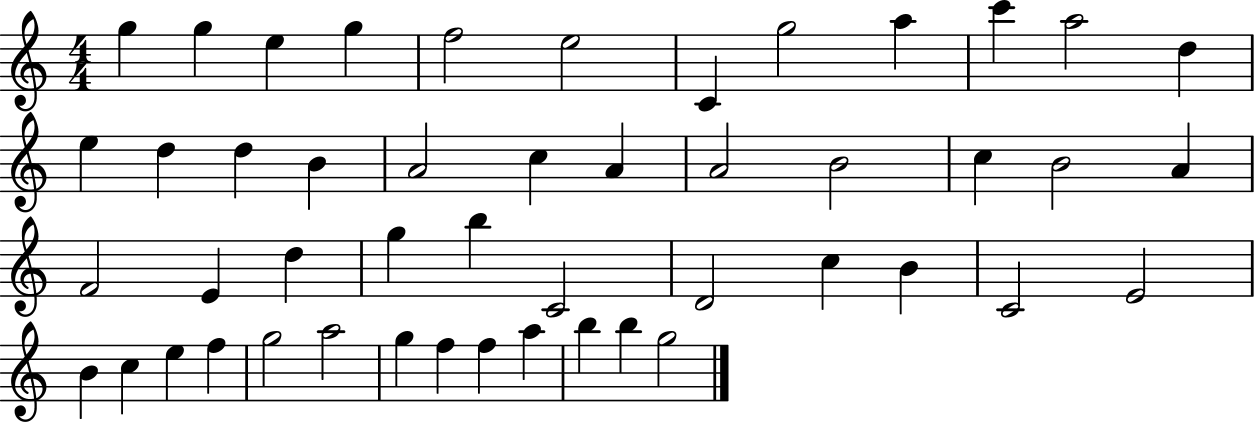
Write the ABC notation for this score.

X:1
T:
M:4/4
L:1/8
K:C
g2 g2 e2 g2 | f4 e4 | C2 g4 a2 | c'2 a4 d2 |
e2 d2 d2 B2 | A4 c2 A2 | A4 B4 | c2 B4 A2 |
F4 E2 d2 | g2 b2 C4 | D4 c2 B2 | C4 E4 |
B2 c2 e2 f2 | g4 a4 | g2 f2 f2 a2 | b2 b2 g4 |]